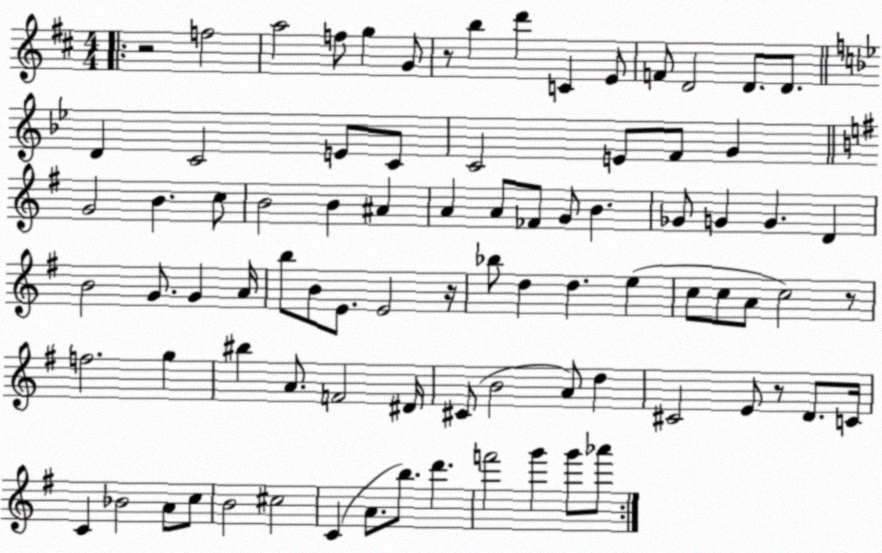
X:1
T:
M:4/4
L:1/8
K:D
|: z4 =f4 | a4 =f g2 G | z b2 d'2 =C2 E | =F D4 D3/2 D3/2 ||
K:Bb
D2 C4 =E C | C4 =E F G2 ||
K:Em
G4 B3 c | B4 B2 ^A2 | A2 A _F G B3 | _G =G2 =G3 D2 |
B4 G3/2 G2 A/2 | b B E3/2 E4 z/2 | _b d2 d3 (e2 | c c A c4) z |
=f6 g2 | ^b2 A3/2 =F4 ^D/2 | (^C B4 A) d2 | ^C4 E z D3/2 =C/2 |
C2 _B4 A c | B4 ^c4 | (C2 A3/2 b3/2) d'3 | =f'4 g'2 g' _a' :|